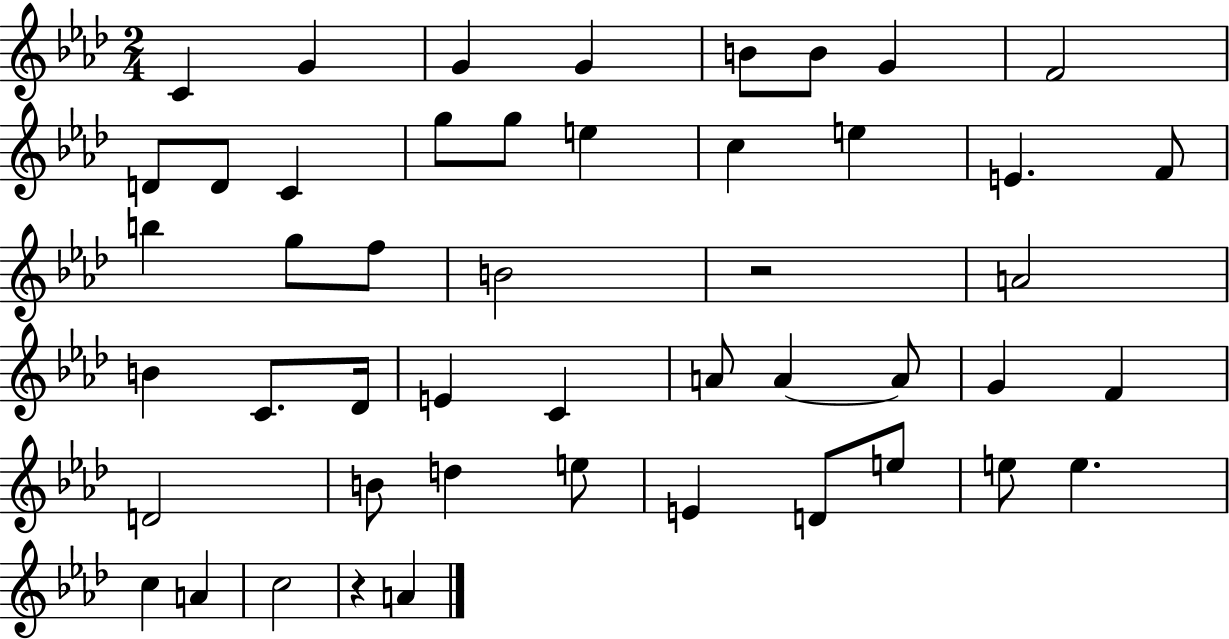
{
  \clef treble
  \numericTimeSignature
  \time 2/4
  \key aes \major
  c'4 g'4 | g'4 g'4 | b'8 b'8 g'4 | f'2 | \break d'8 d'8 c'4 | g''8 g''8 e''4 | c''4 e''4 | e'4. f'8 | \break b''4 g''8 f''8 | b'2 | r2 | a'2 | \break b'4 c'8. des'16 | e'4 c'4 | a'8 a'4~ a'8 | g'4 f'4 | \break d'2 | b'8 d''4 e''8 | e'4 d'8 e''8 | e''8 e''4. | \break c''4 a'4 | c''2 | r4 a'4 | \bar "|."
}